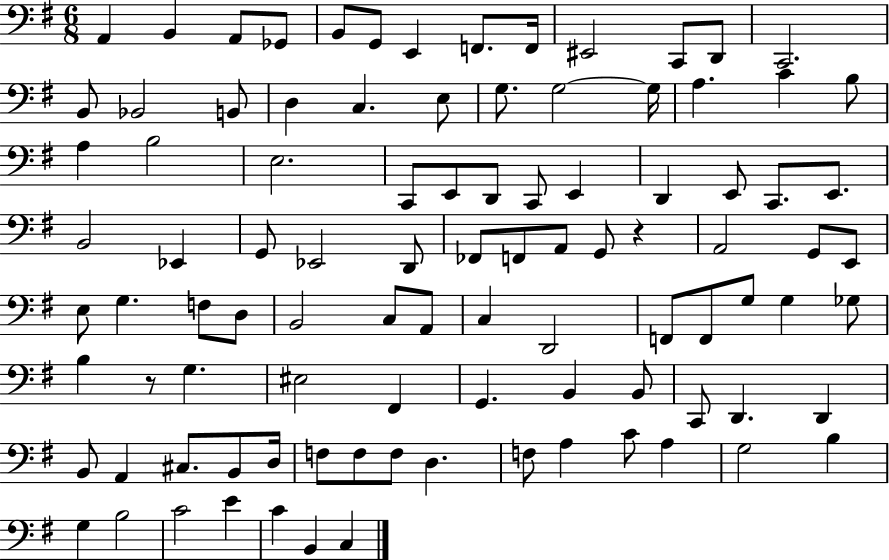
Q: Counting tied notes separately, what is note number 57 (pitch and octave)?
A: C3